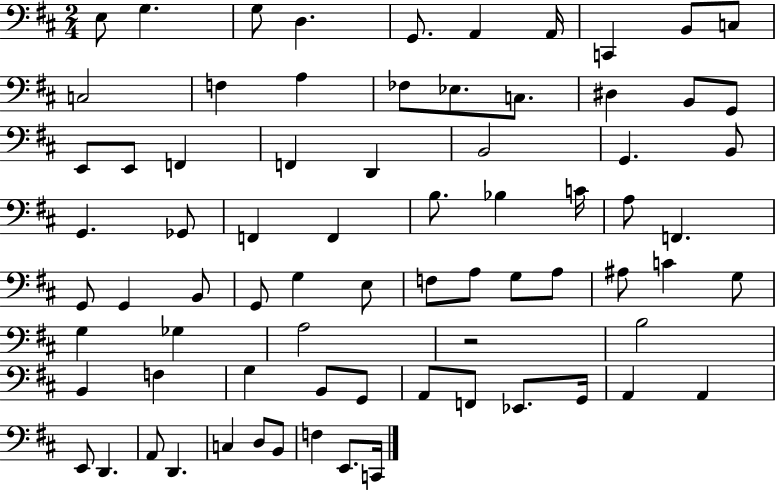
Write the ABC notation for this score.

X:1
T:
M:2/4
L:1/8
K:D clef=bass
E, G,3 | G, D,3 | G,,3/2 A,,2 A,,/2 | =C,,2 B,, =C, |
=C,4 | =F,2 A,2 | _F, _E,3/2 =C,3/2 | ^D,2 B,, G,, |
E,, E,, =F,,2 | =F,,2 D,,2 | B,,4 | G,,3 B,, |
G,,3 _G,, | =F,,2 =F,,2 | B,3/2 _B,2 =C/2 | A, =F,,3 |
G,, G,,2 B,, | G,, G,2 E, | =F, A, G, A, | ^A, =C2 G, |
G,2 _G,2 | A,4 | z4 | B,4 |
B,,2 =F,2 | G,2 B,, G,, | A,, =F,, _E,,3/2 G,,/2 | A,,2 A,,2 |
E,, D,,3 | A,, D,,3 | =C,2 D, B,, | =F,2 E,,3/2 =C,,/2 |]